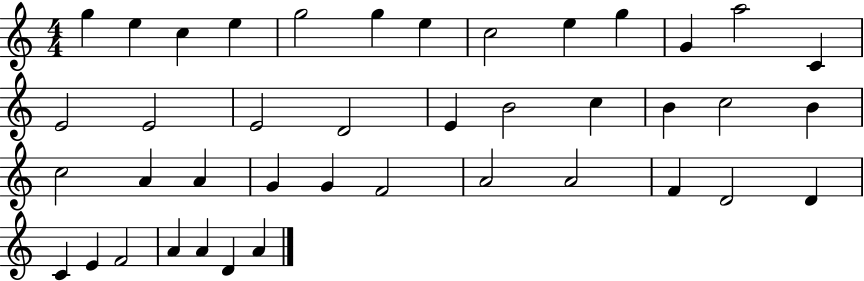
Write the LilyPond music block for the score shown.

{
  \clef treble
  \numericTimeSignature
  \time 4/4
  \key c \major
  g''4 e''4 c''4 e''4 | g''2 g''4 e''4 | c''2 e''4 g''4 | g'4 a''2 c'4 | \break e'2 e'2 | e'2 d'2 | e'4 b'2 c''4 | b'4 c''2 b'4 | \break c''2 a'4 a'4 | g'4 g'4 f'2 | a'2 a'2 | f'4 d'2 d'4 | \break c'4 e'4 f'2 | a'4 a'4 d'4 a'4 | \bar "|."
}